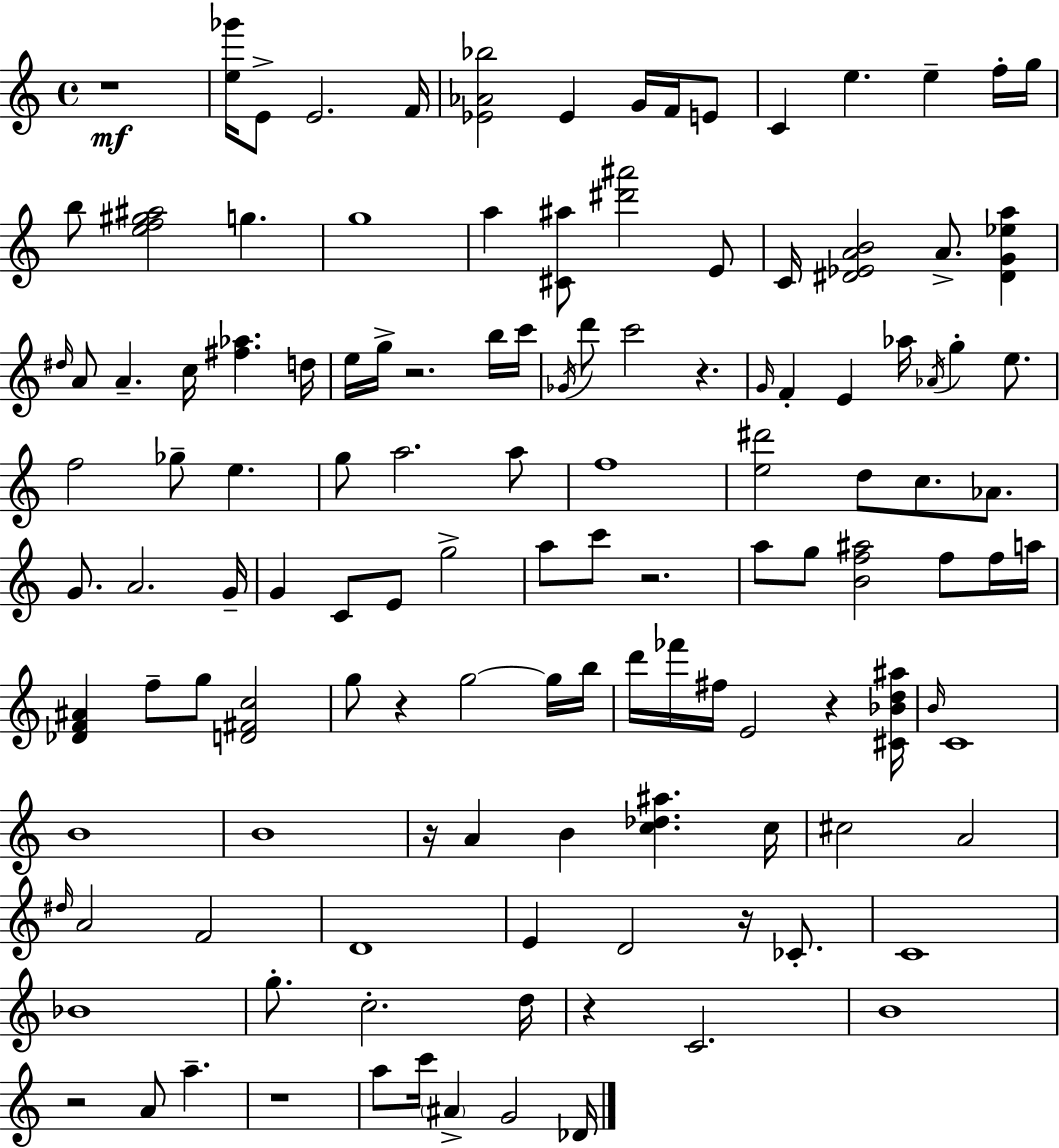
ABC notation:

X:1
T:
M:C
L:1/8
K:C
!mf!z8 | [e_g']/2 !accent!E E6 F/2 | [_E_A_b]4 _E2 G/2 F/2 =E | C2 e3 !tenuto!e2 .f/2 g/2 |
b [ef^g^a]4 =g3 | g8 | a2 [^C^a] [^d'^a']4 E | C/2 [^D_EAB]4 !accent!A3/2 [^DG_ea]2 |
{^d/2} A !tenuto!A3 c/2 [^f_a]3 =d/2 | e/2 !accent!g/2 z6 b/2 c'/2 | {/_G/2} d' c'4 z3 | {G/2} .F2 E2 _a/2 {/_A/2} .g2 e3/2 |
f4 !tenuto!_g e3 | g a6 a | f8 | [e^d']4 =d c3/2 _A3/2 |
G3/2 A6 !tenuto!G/2 | G2 C E !accent!g4 | a c' z6 | a g [Bf^a]4 f f/2 =a/2 |
[_DF^A]2 !tenuto!f g [=D^Fc]4 | g z2 g4- g/2 b/2 | d'/2 _f'/2 ^f/2 E4 z2 [^C_Bd^a]/2 | {B/2} C8 |
B8 | B8 | z/2 A2 B2 [c_d^a]3 c/2 | ^c4 A4 |
{^d/2} A4 F4 | D8 | E2 D4 z/2 ._C3/2 | C8 |
_B8 | .g3/2 .c6 d/2 | z2 C6 | B8 |
z4 A !tenuto!a3 | z8 | a c'/2 !accent!^A2 G4 _D/2 |]